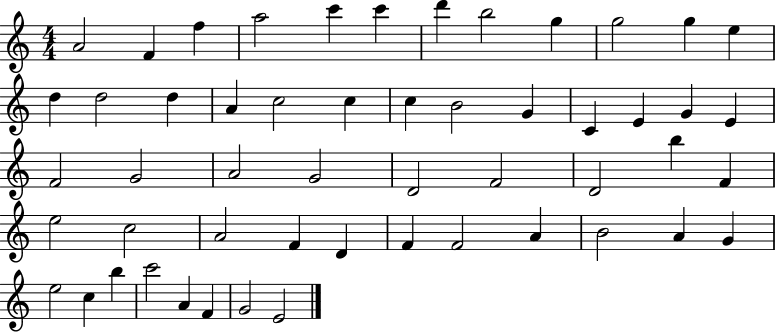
{
  \clef treble
  \numericTimeSignature
  \time 4/4
  \key c \major
  a'2 f'4 f''4 | a''2 c'''4 c'''4 | d'''4 b''2 g''4 | g''2 g''4 e''4 | \break d''4 d''2 d''4 | a'4 c''2 c''4 | c''4 b'2 g'4 | c'4 e'4 g'4 e'4 | \break f'2 g'2 | a'2 g'2 | d'2 f'2 | d'2 b''4 f'4 | \break e''2 c''2 | a'2 f'4 d'4 | f'4 f'2 a'4 | b'2 a'4 g'4 | \break e''2 c''4 b''4 | c'''2 a'4 f'4 | g'2 e'2 | \bar "|."
}